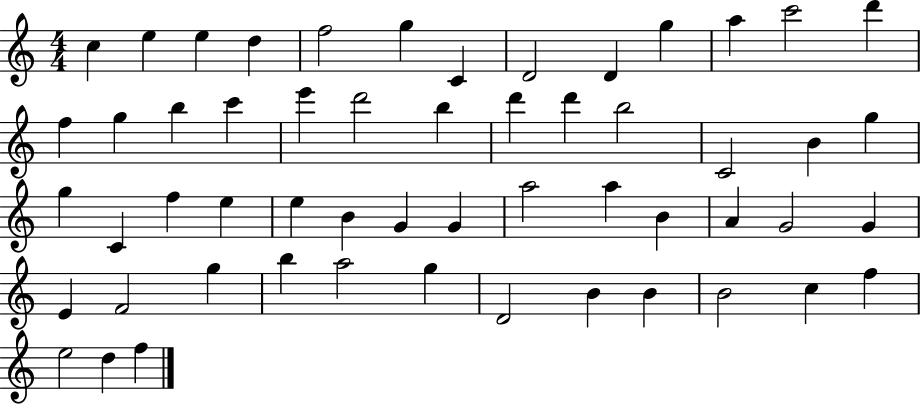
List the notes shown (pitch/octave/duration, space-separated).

C5/q E5/q E5/q D5/q F5/h G5/q C4/q D4/h D4/q G5/q A5/q C6/h D6/q F5/q G5/q B5/q C6/q E6/q D6/h B5/q D6/q D6/q B5/h C4/h B4/q G5/q G5/q C4/q F5/q E5/q E5/q B4/q G4/q G4/q A5/h A5/q B4/q A4/q G4/h G4/q E4/q F4/h G5/q B5/q A5/h G5/q D4/h B4/q B4/q B4/h C5/q F5/q E5/h D5/q F5/q